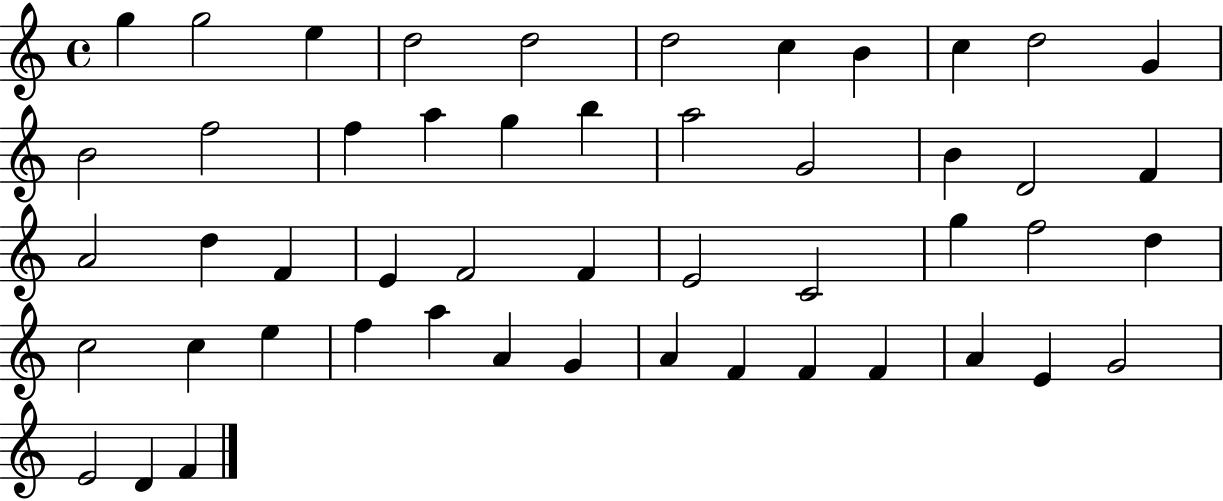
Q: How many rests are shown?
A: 0